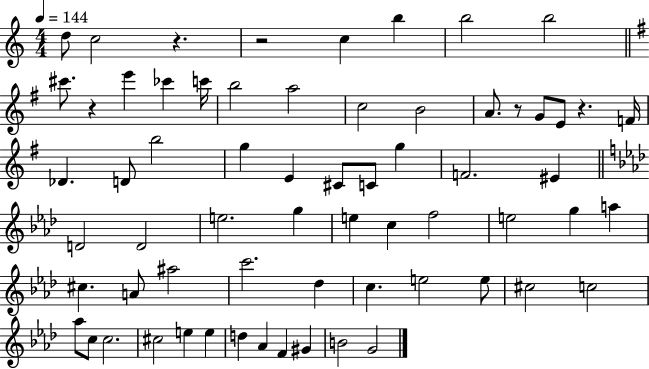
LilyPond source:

{
  \clef treble
  \numericTimeSignature
  \time 4/4
  \key c \major
  \tempo 4 = 144
  d''8 c''2 r4. | r2 c''4 b''4 | b''2 b''2 | \bar "||" \break \key e \minor cis'''8. r4 e'''4 ces'''4 c'''16 | b''2 a''2 | c''2 b'2 | a'8. r8 g'8 e'8 r4. f'16 | \break des'4. d'8 b''2 | g''4 e'4 cis'8 c'8 g''4 | f'2. eis'4 | \bar "||" \break \key aes \major d'2 d'2 | e''2. g''4 | e''4 c''4 f''2 | e''2 g''4 a''4 | \break cis''4. a'8 ais''2 | c'''2. des''4 | c''4. e''2 e''8 | cis''2 c''2 | \break aes''8 c''8 c''2. | cis''2 e''4 e''4 | d''4 aes'4 f'4 gis'4 | b'2 g'2 | \break \bar "|."
}